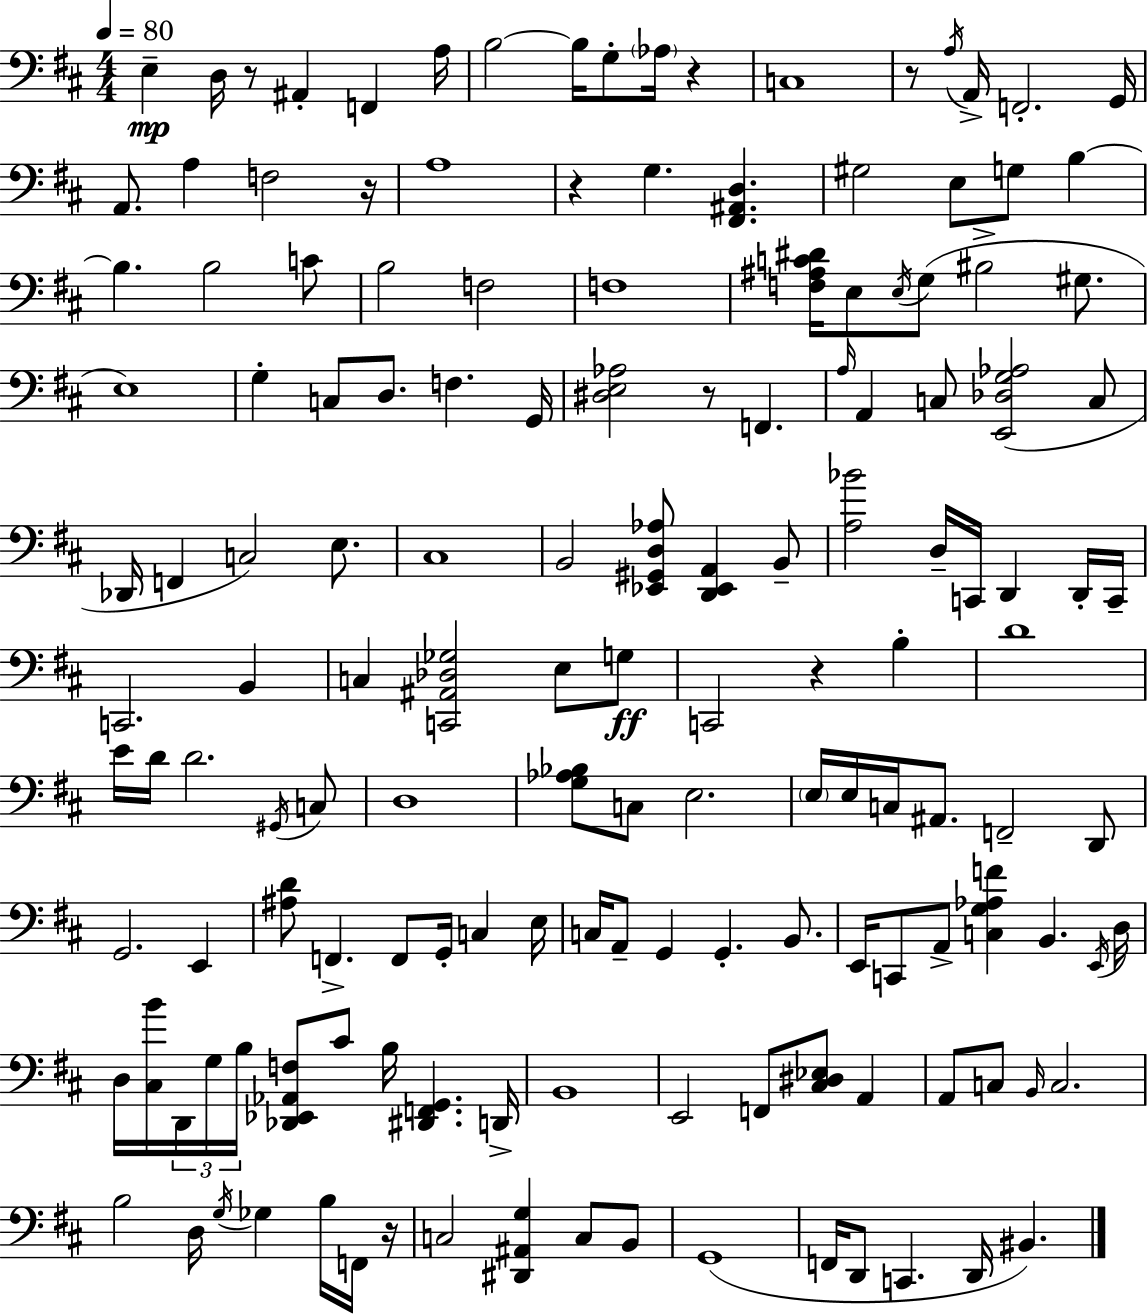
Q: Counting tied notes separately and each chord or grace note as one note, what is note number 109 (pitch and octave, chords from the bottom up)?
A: D3